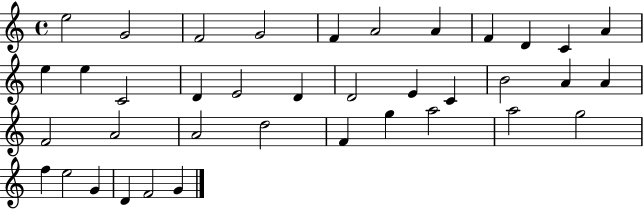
X:1
T:
M:C
L:1/8
K:C
e4 G4 | F4 G4 | F2 A4 A2 | F2 D2 C2 A2 |
e2 e2 C4 | D2 E4 D2 | D4 E2 C2 | B4 A2 A2 |
F4 A4 | A4 d4 | F2 g2 a4 | a4 g4 |
f2 e4 G2 | D2 F4 G2 |]